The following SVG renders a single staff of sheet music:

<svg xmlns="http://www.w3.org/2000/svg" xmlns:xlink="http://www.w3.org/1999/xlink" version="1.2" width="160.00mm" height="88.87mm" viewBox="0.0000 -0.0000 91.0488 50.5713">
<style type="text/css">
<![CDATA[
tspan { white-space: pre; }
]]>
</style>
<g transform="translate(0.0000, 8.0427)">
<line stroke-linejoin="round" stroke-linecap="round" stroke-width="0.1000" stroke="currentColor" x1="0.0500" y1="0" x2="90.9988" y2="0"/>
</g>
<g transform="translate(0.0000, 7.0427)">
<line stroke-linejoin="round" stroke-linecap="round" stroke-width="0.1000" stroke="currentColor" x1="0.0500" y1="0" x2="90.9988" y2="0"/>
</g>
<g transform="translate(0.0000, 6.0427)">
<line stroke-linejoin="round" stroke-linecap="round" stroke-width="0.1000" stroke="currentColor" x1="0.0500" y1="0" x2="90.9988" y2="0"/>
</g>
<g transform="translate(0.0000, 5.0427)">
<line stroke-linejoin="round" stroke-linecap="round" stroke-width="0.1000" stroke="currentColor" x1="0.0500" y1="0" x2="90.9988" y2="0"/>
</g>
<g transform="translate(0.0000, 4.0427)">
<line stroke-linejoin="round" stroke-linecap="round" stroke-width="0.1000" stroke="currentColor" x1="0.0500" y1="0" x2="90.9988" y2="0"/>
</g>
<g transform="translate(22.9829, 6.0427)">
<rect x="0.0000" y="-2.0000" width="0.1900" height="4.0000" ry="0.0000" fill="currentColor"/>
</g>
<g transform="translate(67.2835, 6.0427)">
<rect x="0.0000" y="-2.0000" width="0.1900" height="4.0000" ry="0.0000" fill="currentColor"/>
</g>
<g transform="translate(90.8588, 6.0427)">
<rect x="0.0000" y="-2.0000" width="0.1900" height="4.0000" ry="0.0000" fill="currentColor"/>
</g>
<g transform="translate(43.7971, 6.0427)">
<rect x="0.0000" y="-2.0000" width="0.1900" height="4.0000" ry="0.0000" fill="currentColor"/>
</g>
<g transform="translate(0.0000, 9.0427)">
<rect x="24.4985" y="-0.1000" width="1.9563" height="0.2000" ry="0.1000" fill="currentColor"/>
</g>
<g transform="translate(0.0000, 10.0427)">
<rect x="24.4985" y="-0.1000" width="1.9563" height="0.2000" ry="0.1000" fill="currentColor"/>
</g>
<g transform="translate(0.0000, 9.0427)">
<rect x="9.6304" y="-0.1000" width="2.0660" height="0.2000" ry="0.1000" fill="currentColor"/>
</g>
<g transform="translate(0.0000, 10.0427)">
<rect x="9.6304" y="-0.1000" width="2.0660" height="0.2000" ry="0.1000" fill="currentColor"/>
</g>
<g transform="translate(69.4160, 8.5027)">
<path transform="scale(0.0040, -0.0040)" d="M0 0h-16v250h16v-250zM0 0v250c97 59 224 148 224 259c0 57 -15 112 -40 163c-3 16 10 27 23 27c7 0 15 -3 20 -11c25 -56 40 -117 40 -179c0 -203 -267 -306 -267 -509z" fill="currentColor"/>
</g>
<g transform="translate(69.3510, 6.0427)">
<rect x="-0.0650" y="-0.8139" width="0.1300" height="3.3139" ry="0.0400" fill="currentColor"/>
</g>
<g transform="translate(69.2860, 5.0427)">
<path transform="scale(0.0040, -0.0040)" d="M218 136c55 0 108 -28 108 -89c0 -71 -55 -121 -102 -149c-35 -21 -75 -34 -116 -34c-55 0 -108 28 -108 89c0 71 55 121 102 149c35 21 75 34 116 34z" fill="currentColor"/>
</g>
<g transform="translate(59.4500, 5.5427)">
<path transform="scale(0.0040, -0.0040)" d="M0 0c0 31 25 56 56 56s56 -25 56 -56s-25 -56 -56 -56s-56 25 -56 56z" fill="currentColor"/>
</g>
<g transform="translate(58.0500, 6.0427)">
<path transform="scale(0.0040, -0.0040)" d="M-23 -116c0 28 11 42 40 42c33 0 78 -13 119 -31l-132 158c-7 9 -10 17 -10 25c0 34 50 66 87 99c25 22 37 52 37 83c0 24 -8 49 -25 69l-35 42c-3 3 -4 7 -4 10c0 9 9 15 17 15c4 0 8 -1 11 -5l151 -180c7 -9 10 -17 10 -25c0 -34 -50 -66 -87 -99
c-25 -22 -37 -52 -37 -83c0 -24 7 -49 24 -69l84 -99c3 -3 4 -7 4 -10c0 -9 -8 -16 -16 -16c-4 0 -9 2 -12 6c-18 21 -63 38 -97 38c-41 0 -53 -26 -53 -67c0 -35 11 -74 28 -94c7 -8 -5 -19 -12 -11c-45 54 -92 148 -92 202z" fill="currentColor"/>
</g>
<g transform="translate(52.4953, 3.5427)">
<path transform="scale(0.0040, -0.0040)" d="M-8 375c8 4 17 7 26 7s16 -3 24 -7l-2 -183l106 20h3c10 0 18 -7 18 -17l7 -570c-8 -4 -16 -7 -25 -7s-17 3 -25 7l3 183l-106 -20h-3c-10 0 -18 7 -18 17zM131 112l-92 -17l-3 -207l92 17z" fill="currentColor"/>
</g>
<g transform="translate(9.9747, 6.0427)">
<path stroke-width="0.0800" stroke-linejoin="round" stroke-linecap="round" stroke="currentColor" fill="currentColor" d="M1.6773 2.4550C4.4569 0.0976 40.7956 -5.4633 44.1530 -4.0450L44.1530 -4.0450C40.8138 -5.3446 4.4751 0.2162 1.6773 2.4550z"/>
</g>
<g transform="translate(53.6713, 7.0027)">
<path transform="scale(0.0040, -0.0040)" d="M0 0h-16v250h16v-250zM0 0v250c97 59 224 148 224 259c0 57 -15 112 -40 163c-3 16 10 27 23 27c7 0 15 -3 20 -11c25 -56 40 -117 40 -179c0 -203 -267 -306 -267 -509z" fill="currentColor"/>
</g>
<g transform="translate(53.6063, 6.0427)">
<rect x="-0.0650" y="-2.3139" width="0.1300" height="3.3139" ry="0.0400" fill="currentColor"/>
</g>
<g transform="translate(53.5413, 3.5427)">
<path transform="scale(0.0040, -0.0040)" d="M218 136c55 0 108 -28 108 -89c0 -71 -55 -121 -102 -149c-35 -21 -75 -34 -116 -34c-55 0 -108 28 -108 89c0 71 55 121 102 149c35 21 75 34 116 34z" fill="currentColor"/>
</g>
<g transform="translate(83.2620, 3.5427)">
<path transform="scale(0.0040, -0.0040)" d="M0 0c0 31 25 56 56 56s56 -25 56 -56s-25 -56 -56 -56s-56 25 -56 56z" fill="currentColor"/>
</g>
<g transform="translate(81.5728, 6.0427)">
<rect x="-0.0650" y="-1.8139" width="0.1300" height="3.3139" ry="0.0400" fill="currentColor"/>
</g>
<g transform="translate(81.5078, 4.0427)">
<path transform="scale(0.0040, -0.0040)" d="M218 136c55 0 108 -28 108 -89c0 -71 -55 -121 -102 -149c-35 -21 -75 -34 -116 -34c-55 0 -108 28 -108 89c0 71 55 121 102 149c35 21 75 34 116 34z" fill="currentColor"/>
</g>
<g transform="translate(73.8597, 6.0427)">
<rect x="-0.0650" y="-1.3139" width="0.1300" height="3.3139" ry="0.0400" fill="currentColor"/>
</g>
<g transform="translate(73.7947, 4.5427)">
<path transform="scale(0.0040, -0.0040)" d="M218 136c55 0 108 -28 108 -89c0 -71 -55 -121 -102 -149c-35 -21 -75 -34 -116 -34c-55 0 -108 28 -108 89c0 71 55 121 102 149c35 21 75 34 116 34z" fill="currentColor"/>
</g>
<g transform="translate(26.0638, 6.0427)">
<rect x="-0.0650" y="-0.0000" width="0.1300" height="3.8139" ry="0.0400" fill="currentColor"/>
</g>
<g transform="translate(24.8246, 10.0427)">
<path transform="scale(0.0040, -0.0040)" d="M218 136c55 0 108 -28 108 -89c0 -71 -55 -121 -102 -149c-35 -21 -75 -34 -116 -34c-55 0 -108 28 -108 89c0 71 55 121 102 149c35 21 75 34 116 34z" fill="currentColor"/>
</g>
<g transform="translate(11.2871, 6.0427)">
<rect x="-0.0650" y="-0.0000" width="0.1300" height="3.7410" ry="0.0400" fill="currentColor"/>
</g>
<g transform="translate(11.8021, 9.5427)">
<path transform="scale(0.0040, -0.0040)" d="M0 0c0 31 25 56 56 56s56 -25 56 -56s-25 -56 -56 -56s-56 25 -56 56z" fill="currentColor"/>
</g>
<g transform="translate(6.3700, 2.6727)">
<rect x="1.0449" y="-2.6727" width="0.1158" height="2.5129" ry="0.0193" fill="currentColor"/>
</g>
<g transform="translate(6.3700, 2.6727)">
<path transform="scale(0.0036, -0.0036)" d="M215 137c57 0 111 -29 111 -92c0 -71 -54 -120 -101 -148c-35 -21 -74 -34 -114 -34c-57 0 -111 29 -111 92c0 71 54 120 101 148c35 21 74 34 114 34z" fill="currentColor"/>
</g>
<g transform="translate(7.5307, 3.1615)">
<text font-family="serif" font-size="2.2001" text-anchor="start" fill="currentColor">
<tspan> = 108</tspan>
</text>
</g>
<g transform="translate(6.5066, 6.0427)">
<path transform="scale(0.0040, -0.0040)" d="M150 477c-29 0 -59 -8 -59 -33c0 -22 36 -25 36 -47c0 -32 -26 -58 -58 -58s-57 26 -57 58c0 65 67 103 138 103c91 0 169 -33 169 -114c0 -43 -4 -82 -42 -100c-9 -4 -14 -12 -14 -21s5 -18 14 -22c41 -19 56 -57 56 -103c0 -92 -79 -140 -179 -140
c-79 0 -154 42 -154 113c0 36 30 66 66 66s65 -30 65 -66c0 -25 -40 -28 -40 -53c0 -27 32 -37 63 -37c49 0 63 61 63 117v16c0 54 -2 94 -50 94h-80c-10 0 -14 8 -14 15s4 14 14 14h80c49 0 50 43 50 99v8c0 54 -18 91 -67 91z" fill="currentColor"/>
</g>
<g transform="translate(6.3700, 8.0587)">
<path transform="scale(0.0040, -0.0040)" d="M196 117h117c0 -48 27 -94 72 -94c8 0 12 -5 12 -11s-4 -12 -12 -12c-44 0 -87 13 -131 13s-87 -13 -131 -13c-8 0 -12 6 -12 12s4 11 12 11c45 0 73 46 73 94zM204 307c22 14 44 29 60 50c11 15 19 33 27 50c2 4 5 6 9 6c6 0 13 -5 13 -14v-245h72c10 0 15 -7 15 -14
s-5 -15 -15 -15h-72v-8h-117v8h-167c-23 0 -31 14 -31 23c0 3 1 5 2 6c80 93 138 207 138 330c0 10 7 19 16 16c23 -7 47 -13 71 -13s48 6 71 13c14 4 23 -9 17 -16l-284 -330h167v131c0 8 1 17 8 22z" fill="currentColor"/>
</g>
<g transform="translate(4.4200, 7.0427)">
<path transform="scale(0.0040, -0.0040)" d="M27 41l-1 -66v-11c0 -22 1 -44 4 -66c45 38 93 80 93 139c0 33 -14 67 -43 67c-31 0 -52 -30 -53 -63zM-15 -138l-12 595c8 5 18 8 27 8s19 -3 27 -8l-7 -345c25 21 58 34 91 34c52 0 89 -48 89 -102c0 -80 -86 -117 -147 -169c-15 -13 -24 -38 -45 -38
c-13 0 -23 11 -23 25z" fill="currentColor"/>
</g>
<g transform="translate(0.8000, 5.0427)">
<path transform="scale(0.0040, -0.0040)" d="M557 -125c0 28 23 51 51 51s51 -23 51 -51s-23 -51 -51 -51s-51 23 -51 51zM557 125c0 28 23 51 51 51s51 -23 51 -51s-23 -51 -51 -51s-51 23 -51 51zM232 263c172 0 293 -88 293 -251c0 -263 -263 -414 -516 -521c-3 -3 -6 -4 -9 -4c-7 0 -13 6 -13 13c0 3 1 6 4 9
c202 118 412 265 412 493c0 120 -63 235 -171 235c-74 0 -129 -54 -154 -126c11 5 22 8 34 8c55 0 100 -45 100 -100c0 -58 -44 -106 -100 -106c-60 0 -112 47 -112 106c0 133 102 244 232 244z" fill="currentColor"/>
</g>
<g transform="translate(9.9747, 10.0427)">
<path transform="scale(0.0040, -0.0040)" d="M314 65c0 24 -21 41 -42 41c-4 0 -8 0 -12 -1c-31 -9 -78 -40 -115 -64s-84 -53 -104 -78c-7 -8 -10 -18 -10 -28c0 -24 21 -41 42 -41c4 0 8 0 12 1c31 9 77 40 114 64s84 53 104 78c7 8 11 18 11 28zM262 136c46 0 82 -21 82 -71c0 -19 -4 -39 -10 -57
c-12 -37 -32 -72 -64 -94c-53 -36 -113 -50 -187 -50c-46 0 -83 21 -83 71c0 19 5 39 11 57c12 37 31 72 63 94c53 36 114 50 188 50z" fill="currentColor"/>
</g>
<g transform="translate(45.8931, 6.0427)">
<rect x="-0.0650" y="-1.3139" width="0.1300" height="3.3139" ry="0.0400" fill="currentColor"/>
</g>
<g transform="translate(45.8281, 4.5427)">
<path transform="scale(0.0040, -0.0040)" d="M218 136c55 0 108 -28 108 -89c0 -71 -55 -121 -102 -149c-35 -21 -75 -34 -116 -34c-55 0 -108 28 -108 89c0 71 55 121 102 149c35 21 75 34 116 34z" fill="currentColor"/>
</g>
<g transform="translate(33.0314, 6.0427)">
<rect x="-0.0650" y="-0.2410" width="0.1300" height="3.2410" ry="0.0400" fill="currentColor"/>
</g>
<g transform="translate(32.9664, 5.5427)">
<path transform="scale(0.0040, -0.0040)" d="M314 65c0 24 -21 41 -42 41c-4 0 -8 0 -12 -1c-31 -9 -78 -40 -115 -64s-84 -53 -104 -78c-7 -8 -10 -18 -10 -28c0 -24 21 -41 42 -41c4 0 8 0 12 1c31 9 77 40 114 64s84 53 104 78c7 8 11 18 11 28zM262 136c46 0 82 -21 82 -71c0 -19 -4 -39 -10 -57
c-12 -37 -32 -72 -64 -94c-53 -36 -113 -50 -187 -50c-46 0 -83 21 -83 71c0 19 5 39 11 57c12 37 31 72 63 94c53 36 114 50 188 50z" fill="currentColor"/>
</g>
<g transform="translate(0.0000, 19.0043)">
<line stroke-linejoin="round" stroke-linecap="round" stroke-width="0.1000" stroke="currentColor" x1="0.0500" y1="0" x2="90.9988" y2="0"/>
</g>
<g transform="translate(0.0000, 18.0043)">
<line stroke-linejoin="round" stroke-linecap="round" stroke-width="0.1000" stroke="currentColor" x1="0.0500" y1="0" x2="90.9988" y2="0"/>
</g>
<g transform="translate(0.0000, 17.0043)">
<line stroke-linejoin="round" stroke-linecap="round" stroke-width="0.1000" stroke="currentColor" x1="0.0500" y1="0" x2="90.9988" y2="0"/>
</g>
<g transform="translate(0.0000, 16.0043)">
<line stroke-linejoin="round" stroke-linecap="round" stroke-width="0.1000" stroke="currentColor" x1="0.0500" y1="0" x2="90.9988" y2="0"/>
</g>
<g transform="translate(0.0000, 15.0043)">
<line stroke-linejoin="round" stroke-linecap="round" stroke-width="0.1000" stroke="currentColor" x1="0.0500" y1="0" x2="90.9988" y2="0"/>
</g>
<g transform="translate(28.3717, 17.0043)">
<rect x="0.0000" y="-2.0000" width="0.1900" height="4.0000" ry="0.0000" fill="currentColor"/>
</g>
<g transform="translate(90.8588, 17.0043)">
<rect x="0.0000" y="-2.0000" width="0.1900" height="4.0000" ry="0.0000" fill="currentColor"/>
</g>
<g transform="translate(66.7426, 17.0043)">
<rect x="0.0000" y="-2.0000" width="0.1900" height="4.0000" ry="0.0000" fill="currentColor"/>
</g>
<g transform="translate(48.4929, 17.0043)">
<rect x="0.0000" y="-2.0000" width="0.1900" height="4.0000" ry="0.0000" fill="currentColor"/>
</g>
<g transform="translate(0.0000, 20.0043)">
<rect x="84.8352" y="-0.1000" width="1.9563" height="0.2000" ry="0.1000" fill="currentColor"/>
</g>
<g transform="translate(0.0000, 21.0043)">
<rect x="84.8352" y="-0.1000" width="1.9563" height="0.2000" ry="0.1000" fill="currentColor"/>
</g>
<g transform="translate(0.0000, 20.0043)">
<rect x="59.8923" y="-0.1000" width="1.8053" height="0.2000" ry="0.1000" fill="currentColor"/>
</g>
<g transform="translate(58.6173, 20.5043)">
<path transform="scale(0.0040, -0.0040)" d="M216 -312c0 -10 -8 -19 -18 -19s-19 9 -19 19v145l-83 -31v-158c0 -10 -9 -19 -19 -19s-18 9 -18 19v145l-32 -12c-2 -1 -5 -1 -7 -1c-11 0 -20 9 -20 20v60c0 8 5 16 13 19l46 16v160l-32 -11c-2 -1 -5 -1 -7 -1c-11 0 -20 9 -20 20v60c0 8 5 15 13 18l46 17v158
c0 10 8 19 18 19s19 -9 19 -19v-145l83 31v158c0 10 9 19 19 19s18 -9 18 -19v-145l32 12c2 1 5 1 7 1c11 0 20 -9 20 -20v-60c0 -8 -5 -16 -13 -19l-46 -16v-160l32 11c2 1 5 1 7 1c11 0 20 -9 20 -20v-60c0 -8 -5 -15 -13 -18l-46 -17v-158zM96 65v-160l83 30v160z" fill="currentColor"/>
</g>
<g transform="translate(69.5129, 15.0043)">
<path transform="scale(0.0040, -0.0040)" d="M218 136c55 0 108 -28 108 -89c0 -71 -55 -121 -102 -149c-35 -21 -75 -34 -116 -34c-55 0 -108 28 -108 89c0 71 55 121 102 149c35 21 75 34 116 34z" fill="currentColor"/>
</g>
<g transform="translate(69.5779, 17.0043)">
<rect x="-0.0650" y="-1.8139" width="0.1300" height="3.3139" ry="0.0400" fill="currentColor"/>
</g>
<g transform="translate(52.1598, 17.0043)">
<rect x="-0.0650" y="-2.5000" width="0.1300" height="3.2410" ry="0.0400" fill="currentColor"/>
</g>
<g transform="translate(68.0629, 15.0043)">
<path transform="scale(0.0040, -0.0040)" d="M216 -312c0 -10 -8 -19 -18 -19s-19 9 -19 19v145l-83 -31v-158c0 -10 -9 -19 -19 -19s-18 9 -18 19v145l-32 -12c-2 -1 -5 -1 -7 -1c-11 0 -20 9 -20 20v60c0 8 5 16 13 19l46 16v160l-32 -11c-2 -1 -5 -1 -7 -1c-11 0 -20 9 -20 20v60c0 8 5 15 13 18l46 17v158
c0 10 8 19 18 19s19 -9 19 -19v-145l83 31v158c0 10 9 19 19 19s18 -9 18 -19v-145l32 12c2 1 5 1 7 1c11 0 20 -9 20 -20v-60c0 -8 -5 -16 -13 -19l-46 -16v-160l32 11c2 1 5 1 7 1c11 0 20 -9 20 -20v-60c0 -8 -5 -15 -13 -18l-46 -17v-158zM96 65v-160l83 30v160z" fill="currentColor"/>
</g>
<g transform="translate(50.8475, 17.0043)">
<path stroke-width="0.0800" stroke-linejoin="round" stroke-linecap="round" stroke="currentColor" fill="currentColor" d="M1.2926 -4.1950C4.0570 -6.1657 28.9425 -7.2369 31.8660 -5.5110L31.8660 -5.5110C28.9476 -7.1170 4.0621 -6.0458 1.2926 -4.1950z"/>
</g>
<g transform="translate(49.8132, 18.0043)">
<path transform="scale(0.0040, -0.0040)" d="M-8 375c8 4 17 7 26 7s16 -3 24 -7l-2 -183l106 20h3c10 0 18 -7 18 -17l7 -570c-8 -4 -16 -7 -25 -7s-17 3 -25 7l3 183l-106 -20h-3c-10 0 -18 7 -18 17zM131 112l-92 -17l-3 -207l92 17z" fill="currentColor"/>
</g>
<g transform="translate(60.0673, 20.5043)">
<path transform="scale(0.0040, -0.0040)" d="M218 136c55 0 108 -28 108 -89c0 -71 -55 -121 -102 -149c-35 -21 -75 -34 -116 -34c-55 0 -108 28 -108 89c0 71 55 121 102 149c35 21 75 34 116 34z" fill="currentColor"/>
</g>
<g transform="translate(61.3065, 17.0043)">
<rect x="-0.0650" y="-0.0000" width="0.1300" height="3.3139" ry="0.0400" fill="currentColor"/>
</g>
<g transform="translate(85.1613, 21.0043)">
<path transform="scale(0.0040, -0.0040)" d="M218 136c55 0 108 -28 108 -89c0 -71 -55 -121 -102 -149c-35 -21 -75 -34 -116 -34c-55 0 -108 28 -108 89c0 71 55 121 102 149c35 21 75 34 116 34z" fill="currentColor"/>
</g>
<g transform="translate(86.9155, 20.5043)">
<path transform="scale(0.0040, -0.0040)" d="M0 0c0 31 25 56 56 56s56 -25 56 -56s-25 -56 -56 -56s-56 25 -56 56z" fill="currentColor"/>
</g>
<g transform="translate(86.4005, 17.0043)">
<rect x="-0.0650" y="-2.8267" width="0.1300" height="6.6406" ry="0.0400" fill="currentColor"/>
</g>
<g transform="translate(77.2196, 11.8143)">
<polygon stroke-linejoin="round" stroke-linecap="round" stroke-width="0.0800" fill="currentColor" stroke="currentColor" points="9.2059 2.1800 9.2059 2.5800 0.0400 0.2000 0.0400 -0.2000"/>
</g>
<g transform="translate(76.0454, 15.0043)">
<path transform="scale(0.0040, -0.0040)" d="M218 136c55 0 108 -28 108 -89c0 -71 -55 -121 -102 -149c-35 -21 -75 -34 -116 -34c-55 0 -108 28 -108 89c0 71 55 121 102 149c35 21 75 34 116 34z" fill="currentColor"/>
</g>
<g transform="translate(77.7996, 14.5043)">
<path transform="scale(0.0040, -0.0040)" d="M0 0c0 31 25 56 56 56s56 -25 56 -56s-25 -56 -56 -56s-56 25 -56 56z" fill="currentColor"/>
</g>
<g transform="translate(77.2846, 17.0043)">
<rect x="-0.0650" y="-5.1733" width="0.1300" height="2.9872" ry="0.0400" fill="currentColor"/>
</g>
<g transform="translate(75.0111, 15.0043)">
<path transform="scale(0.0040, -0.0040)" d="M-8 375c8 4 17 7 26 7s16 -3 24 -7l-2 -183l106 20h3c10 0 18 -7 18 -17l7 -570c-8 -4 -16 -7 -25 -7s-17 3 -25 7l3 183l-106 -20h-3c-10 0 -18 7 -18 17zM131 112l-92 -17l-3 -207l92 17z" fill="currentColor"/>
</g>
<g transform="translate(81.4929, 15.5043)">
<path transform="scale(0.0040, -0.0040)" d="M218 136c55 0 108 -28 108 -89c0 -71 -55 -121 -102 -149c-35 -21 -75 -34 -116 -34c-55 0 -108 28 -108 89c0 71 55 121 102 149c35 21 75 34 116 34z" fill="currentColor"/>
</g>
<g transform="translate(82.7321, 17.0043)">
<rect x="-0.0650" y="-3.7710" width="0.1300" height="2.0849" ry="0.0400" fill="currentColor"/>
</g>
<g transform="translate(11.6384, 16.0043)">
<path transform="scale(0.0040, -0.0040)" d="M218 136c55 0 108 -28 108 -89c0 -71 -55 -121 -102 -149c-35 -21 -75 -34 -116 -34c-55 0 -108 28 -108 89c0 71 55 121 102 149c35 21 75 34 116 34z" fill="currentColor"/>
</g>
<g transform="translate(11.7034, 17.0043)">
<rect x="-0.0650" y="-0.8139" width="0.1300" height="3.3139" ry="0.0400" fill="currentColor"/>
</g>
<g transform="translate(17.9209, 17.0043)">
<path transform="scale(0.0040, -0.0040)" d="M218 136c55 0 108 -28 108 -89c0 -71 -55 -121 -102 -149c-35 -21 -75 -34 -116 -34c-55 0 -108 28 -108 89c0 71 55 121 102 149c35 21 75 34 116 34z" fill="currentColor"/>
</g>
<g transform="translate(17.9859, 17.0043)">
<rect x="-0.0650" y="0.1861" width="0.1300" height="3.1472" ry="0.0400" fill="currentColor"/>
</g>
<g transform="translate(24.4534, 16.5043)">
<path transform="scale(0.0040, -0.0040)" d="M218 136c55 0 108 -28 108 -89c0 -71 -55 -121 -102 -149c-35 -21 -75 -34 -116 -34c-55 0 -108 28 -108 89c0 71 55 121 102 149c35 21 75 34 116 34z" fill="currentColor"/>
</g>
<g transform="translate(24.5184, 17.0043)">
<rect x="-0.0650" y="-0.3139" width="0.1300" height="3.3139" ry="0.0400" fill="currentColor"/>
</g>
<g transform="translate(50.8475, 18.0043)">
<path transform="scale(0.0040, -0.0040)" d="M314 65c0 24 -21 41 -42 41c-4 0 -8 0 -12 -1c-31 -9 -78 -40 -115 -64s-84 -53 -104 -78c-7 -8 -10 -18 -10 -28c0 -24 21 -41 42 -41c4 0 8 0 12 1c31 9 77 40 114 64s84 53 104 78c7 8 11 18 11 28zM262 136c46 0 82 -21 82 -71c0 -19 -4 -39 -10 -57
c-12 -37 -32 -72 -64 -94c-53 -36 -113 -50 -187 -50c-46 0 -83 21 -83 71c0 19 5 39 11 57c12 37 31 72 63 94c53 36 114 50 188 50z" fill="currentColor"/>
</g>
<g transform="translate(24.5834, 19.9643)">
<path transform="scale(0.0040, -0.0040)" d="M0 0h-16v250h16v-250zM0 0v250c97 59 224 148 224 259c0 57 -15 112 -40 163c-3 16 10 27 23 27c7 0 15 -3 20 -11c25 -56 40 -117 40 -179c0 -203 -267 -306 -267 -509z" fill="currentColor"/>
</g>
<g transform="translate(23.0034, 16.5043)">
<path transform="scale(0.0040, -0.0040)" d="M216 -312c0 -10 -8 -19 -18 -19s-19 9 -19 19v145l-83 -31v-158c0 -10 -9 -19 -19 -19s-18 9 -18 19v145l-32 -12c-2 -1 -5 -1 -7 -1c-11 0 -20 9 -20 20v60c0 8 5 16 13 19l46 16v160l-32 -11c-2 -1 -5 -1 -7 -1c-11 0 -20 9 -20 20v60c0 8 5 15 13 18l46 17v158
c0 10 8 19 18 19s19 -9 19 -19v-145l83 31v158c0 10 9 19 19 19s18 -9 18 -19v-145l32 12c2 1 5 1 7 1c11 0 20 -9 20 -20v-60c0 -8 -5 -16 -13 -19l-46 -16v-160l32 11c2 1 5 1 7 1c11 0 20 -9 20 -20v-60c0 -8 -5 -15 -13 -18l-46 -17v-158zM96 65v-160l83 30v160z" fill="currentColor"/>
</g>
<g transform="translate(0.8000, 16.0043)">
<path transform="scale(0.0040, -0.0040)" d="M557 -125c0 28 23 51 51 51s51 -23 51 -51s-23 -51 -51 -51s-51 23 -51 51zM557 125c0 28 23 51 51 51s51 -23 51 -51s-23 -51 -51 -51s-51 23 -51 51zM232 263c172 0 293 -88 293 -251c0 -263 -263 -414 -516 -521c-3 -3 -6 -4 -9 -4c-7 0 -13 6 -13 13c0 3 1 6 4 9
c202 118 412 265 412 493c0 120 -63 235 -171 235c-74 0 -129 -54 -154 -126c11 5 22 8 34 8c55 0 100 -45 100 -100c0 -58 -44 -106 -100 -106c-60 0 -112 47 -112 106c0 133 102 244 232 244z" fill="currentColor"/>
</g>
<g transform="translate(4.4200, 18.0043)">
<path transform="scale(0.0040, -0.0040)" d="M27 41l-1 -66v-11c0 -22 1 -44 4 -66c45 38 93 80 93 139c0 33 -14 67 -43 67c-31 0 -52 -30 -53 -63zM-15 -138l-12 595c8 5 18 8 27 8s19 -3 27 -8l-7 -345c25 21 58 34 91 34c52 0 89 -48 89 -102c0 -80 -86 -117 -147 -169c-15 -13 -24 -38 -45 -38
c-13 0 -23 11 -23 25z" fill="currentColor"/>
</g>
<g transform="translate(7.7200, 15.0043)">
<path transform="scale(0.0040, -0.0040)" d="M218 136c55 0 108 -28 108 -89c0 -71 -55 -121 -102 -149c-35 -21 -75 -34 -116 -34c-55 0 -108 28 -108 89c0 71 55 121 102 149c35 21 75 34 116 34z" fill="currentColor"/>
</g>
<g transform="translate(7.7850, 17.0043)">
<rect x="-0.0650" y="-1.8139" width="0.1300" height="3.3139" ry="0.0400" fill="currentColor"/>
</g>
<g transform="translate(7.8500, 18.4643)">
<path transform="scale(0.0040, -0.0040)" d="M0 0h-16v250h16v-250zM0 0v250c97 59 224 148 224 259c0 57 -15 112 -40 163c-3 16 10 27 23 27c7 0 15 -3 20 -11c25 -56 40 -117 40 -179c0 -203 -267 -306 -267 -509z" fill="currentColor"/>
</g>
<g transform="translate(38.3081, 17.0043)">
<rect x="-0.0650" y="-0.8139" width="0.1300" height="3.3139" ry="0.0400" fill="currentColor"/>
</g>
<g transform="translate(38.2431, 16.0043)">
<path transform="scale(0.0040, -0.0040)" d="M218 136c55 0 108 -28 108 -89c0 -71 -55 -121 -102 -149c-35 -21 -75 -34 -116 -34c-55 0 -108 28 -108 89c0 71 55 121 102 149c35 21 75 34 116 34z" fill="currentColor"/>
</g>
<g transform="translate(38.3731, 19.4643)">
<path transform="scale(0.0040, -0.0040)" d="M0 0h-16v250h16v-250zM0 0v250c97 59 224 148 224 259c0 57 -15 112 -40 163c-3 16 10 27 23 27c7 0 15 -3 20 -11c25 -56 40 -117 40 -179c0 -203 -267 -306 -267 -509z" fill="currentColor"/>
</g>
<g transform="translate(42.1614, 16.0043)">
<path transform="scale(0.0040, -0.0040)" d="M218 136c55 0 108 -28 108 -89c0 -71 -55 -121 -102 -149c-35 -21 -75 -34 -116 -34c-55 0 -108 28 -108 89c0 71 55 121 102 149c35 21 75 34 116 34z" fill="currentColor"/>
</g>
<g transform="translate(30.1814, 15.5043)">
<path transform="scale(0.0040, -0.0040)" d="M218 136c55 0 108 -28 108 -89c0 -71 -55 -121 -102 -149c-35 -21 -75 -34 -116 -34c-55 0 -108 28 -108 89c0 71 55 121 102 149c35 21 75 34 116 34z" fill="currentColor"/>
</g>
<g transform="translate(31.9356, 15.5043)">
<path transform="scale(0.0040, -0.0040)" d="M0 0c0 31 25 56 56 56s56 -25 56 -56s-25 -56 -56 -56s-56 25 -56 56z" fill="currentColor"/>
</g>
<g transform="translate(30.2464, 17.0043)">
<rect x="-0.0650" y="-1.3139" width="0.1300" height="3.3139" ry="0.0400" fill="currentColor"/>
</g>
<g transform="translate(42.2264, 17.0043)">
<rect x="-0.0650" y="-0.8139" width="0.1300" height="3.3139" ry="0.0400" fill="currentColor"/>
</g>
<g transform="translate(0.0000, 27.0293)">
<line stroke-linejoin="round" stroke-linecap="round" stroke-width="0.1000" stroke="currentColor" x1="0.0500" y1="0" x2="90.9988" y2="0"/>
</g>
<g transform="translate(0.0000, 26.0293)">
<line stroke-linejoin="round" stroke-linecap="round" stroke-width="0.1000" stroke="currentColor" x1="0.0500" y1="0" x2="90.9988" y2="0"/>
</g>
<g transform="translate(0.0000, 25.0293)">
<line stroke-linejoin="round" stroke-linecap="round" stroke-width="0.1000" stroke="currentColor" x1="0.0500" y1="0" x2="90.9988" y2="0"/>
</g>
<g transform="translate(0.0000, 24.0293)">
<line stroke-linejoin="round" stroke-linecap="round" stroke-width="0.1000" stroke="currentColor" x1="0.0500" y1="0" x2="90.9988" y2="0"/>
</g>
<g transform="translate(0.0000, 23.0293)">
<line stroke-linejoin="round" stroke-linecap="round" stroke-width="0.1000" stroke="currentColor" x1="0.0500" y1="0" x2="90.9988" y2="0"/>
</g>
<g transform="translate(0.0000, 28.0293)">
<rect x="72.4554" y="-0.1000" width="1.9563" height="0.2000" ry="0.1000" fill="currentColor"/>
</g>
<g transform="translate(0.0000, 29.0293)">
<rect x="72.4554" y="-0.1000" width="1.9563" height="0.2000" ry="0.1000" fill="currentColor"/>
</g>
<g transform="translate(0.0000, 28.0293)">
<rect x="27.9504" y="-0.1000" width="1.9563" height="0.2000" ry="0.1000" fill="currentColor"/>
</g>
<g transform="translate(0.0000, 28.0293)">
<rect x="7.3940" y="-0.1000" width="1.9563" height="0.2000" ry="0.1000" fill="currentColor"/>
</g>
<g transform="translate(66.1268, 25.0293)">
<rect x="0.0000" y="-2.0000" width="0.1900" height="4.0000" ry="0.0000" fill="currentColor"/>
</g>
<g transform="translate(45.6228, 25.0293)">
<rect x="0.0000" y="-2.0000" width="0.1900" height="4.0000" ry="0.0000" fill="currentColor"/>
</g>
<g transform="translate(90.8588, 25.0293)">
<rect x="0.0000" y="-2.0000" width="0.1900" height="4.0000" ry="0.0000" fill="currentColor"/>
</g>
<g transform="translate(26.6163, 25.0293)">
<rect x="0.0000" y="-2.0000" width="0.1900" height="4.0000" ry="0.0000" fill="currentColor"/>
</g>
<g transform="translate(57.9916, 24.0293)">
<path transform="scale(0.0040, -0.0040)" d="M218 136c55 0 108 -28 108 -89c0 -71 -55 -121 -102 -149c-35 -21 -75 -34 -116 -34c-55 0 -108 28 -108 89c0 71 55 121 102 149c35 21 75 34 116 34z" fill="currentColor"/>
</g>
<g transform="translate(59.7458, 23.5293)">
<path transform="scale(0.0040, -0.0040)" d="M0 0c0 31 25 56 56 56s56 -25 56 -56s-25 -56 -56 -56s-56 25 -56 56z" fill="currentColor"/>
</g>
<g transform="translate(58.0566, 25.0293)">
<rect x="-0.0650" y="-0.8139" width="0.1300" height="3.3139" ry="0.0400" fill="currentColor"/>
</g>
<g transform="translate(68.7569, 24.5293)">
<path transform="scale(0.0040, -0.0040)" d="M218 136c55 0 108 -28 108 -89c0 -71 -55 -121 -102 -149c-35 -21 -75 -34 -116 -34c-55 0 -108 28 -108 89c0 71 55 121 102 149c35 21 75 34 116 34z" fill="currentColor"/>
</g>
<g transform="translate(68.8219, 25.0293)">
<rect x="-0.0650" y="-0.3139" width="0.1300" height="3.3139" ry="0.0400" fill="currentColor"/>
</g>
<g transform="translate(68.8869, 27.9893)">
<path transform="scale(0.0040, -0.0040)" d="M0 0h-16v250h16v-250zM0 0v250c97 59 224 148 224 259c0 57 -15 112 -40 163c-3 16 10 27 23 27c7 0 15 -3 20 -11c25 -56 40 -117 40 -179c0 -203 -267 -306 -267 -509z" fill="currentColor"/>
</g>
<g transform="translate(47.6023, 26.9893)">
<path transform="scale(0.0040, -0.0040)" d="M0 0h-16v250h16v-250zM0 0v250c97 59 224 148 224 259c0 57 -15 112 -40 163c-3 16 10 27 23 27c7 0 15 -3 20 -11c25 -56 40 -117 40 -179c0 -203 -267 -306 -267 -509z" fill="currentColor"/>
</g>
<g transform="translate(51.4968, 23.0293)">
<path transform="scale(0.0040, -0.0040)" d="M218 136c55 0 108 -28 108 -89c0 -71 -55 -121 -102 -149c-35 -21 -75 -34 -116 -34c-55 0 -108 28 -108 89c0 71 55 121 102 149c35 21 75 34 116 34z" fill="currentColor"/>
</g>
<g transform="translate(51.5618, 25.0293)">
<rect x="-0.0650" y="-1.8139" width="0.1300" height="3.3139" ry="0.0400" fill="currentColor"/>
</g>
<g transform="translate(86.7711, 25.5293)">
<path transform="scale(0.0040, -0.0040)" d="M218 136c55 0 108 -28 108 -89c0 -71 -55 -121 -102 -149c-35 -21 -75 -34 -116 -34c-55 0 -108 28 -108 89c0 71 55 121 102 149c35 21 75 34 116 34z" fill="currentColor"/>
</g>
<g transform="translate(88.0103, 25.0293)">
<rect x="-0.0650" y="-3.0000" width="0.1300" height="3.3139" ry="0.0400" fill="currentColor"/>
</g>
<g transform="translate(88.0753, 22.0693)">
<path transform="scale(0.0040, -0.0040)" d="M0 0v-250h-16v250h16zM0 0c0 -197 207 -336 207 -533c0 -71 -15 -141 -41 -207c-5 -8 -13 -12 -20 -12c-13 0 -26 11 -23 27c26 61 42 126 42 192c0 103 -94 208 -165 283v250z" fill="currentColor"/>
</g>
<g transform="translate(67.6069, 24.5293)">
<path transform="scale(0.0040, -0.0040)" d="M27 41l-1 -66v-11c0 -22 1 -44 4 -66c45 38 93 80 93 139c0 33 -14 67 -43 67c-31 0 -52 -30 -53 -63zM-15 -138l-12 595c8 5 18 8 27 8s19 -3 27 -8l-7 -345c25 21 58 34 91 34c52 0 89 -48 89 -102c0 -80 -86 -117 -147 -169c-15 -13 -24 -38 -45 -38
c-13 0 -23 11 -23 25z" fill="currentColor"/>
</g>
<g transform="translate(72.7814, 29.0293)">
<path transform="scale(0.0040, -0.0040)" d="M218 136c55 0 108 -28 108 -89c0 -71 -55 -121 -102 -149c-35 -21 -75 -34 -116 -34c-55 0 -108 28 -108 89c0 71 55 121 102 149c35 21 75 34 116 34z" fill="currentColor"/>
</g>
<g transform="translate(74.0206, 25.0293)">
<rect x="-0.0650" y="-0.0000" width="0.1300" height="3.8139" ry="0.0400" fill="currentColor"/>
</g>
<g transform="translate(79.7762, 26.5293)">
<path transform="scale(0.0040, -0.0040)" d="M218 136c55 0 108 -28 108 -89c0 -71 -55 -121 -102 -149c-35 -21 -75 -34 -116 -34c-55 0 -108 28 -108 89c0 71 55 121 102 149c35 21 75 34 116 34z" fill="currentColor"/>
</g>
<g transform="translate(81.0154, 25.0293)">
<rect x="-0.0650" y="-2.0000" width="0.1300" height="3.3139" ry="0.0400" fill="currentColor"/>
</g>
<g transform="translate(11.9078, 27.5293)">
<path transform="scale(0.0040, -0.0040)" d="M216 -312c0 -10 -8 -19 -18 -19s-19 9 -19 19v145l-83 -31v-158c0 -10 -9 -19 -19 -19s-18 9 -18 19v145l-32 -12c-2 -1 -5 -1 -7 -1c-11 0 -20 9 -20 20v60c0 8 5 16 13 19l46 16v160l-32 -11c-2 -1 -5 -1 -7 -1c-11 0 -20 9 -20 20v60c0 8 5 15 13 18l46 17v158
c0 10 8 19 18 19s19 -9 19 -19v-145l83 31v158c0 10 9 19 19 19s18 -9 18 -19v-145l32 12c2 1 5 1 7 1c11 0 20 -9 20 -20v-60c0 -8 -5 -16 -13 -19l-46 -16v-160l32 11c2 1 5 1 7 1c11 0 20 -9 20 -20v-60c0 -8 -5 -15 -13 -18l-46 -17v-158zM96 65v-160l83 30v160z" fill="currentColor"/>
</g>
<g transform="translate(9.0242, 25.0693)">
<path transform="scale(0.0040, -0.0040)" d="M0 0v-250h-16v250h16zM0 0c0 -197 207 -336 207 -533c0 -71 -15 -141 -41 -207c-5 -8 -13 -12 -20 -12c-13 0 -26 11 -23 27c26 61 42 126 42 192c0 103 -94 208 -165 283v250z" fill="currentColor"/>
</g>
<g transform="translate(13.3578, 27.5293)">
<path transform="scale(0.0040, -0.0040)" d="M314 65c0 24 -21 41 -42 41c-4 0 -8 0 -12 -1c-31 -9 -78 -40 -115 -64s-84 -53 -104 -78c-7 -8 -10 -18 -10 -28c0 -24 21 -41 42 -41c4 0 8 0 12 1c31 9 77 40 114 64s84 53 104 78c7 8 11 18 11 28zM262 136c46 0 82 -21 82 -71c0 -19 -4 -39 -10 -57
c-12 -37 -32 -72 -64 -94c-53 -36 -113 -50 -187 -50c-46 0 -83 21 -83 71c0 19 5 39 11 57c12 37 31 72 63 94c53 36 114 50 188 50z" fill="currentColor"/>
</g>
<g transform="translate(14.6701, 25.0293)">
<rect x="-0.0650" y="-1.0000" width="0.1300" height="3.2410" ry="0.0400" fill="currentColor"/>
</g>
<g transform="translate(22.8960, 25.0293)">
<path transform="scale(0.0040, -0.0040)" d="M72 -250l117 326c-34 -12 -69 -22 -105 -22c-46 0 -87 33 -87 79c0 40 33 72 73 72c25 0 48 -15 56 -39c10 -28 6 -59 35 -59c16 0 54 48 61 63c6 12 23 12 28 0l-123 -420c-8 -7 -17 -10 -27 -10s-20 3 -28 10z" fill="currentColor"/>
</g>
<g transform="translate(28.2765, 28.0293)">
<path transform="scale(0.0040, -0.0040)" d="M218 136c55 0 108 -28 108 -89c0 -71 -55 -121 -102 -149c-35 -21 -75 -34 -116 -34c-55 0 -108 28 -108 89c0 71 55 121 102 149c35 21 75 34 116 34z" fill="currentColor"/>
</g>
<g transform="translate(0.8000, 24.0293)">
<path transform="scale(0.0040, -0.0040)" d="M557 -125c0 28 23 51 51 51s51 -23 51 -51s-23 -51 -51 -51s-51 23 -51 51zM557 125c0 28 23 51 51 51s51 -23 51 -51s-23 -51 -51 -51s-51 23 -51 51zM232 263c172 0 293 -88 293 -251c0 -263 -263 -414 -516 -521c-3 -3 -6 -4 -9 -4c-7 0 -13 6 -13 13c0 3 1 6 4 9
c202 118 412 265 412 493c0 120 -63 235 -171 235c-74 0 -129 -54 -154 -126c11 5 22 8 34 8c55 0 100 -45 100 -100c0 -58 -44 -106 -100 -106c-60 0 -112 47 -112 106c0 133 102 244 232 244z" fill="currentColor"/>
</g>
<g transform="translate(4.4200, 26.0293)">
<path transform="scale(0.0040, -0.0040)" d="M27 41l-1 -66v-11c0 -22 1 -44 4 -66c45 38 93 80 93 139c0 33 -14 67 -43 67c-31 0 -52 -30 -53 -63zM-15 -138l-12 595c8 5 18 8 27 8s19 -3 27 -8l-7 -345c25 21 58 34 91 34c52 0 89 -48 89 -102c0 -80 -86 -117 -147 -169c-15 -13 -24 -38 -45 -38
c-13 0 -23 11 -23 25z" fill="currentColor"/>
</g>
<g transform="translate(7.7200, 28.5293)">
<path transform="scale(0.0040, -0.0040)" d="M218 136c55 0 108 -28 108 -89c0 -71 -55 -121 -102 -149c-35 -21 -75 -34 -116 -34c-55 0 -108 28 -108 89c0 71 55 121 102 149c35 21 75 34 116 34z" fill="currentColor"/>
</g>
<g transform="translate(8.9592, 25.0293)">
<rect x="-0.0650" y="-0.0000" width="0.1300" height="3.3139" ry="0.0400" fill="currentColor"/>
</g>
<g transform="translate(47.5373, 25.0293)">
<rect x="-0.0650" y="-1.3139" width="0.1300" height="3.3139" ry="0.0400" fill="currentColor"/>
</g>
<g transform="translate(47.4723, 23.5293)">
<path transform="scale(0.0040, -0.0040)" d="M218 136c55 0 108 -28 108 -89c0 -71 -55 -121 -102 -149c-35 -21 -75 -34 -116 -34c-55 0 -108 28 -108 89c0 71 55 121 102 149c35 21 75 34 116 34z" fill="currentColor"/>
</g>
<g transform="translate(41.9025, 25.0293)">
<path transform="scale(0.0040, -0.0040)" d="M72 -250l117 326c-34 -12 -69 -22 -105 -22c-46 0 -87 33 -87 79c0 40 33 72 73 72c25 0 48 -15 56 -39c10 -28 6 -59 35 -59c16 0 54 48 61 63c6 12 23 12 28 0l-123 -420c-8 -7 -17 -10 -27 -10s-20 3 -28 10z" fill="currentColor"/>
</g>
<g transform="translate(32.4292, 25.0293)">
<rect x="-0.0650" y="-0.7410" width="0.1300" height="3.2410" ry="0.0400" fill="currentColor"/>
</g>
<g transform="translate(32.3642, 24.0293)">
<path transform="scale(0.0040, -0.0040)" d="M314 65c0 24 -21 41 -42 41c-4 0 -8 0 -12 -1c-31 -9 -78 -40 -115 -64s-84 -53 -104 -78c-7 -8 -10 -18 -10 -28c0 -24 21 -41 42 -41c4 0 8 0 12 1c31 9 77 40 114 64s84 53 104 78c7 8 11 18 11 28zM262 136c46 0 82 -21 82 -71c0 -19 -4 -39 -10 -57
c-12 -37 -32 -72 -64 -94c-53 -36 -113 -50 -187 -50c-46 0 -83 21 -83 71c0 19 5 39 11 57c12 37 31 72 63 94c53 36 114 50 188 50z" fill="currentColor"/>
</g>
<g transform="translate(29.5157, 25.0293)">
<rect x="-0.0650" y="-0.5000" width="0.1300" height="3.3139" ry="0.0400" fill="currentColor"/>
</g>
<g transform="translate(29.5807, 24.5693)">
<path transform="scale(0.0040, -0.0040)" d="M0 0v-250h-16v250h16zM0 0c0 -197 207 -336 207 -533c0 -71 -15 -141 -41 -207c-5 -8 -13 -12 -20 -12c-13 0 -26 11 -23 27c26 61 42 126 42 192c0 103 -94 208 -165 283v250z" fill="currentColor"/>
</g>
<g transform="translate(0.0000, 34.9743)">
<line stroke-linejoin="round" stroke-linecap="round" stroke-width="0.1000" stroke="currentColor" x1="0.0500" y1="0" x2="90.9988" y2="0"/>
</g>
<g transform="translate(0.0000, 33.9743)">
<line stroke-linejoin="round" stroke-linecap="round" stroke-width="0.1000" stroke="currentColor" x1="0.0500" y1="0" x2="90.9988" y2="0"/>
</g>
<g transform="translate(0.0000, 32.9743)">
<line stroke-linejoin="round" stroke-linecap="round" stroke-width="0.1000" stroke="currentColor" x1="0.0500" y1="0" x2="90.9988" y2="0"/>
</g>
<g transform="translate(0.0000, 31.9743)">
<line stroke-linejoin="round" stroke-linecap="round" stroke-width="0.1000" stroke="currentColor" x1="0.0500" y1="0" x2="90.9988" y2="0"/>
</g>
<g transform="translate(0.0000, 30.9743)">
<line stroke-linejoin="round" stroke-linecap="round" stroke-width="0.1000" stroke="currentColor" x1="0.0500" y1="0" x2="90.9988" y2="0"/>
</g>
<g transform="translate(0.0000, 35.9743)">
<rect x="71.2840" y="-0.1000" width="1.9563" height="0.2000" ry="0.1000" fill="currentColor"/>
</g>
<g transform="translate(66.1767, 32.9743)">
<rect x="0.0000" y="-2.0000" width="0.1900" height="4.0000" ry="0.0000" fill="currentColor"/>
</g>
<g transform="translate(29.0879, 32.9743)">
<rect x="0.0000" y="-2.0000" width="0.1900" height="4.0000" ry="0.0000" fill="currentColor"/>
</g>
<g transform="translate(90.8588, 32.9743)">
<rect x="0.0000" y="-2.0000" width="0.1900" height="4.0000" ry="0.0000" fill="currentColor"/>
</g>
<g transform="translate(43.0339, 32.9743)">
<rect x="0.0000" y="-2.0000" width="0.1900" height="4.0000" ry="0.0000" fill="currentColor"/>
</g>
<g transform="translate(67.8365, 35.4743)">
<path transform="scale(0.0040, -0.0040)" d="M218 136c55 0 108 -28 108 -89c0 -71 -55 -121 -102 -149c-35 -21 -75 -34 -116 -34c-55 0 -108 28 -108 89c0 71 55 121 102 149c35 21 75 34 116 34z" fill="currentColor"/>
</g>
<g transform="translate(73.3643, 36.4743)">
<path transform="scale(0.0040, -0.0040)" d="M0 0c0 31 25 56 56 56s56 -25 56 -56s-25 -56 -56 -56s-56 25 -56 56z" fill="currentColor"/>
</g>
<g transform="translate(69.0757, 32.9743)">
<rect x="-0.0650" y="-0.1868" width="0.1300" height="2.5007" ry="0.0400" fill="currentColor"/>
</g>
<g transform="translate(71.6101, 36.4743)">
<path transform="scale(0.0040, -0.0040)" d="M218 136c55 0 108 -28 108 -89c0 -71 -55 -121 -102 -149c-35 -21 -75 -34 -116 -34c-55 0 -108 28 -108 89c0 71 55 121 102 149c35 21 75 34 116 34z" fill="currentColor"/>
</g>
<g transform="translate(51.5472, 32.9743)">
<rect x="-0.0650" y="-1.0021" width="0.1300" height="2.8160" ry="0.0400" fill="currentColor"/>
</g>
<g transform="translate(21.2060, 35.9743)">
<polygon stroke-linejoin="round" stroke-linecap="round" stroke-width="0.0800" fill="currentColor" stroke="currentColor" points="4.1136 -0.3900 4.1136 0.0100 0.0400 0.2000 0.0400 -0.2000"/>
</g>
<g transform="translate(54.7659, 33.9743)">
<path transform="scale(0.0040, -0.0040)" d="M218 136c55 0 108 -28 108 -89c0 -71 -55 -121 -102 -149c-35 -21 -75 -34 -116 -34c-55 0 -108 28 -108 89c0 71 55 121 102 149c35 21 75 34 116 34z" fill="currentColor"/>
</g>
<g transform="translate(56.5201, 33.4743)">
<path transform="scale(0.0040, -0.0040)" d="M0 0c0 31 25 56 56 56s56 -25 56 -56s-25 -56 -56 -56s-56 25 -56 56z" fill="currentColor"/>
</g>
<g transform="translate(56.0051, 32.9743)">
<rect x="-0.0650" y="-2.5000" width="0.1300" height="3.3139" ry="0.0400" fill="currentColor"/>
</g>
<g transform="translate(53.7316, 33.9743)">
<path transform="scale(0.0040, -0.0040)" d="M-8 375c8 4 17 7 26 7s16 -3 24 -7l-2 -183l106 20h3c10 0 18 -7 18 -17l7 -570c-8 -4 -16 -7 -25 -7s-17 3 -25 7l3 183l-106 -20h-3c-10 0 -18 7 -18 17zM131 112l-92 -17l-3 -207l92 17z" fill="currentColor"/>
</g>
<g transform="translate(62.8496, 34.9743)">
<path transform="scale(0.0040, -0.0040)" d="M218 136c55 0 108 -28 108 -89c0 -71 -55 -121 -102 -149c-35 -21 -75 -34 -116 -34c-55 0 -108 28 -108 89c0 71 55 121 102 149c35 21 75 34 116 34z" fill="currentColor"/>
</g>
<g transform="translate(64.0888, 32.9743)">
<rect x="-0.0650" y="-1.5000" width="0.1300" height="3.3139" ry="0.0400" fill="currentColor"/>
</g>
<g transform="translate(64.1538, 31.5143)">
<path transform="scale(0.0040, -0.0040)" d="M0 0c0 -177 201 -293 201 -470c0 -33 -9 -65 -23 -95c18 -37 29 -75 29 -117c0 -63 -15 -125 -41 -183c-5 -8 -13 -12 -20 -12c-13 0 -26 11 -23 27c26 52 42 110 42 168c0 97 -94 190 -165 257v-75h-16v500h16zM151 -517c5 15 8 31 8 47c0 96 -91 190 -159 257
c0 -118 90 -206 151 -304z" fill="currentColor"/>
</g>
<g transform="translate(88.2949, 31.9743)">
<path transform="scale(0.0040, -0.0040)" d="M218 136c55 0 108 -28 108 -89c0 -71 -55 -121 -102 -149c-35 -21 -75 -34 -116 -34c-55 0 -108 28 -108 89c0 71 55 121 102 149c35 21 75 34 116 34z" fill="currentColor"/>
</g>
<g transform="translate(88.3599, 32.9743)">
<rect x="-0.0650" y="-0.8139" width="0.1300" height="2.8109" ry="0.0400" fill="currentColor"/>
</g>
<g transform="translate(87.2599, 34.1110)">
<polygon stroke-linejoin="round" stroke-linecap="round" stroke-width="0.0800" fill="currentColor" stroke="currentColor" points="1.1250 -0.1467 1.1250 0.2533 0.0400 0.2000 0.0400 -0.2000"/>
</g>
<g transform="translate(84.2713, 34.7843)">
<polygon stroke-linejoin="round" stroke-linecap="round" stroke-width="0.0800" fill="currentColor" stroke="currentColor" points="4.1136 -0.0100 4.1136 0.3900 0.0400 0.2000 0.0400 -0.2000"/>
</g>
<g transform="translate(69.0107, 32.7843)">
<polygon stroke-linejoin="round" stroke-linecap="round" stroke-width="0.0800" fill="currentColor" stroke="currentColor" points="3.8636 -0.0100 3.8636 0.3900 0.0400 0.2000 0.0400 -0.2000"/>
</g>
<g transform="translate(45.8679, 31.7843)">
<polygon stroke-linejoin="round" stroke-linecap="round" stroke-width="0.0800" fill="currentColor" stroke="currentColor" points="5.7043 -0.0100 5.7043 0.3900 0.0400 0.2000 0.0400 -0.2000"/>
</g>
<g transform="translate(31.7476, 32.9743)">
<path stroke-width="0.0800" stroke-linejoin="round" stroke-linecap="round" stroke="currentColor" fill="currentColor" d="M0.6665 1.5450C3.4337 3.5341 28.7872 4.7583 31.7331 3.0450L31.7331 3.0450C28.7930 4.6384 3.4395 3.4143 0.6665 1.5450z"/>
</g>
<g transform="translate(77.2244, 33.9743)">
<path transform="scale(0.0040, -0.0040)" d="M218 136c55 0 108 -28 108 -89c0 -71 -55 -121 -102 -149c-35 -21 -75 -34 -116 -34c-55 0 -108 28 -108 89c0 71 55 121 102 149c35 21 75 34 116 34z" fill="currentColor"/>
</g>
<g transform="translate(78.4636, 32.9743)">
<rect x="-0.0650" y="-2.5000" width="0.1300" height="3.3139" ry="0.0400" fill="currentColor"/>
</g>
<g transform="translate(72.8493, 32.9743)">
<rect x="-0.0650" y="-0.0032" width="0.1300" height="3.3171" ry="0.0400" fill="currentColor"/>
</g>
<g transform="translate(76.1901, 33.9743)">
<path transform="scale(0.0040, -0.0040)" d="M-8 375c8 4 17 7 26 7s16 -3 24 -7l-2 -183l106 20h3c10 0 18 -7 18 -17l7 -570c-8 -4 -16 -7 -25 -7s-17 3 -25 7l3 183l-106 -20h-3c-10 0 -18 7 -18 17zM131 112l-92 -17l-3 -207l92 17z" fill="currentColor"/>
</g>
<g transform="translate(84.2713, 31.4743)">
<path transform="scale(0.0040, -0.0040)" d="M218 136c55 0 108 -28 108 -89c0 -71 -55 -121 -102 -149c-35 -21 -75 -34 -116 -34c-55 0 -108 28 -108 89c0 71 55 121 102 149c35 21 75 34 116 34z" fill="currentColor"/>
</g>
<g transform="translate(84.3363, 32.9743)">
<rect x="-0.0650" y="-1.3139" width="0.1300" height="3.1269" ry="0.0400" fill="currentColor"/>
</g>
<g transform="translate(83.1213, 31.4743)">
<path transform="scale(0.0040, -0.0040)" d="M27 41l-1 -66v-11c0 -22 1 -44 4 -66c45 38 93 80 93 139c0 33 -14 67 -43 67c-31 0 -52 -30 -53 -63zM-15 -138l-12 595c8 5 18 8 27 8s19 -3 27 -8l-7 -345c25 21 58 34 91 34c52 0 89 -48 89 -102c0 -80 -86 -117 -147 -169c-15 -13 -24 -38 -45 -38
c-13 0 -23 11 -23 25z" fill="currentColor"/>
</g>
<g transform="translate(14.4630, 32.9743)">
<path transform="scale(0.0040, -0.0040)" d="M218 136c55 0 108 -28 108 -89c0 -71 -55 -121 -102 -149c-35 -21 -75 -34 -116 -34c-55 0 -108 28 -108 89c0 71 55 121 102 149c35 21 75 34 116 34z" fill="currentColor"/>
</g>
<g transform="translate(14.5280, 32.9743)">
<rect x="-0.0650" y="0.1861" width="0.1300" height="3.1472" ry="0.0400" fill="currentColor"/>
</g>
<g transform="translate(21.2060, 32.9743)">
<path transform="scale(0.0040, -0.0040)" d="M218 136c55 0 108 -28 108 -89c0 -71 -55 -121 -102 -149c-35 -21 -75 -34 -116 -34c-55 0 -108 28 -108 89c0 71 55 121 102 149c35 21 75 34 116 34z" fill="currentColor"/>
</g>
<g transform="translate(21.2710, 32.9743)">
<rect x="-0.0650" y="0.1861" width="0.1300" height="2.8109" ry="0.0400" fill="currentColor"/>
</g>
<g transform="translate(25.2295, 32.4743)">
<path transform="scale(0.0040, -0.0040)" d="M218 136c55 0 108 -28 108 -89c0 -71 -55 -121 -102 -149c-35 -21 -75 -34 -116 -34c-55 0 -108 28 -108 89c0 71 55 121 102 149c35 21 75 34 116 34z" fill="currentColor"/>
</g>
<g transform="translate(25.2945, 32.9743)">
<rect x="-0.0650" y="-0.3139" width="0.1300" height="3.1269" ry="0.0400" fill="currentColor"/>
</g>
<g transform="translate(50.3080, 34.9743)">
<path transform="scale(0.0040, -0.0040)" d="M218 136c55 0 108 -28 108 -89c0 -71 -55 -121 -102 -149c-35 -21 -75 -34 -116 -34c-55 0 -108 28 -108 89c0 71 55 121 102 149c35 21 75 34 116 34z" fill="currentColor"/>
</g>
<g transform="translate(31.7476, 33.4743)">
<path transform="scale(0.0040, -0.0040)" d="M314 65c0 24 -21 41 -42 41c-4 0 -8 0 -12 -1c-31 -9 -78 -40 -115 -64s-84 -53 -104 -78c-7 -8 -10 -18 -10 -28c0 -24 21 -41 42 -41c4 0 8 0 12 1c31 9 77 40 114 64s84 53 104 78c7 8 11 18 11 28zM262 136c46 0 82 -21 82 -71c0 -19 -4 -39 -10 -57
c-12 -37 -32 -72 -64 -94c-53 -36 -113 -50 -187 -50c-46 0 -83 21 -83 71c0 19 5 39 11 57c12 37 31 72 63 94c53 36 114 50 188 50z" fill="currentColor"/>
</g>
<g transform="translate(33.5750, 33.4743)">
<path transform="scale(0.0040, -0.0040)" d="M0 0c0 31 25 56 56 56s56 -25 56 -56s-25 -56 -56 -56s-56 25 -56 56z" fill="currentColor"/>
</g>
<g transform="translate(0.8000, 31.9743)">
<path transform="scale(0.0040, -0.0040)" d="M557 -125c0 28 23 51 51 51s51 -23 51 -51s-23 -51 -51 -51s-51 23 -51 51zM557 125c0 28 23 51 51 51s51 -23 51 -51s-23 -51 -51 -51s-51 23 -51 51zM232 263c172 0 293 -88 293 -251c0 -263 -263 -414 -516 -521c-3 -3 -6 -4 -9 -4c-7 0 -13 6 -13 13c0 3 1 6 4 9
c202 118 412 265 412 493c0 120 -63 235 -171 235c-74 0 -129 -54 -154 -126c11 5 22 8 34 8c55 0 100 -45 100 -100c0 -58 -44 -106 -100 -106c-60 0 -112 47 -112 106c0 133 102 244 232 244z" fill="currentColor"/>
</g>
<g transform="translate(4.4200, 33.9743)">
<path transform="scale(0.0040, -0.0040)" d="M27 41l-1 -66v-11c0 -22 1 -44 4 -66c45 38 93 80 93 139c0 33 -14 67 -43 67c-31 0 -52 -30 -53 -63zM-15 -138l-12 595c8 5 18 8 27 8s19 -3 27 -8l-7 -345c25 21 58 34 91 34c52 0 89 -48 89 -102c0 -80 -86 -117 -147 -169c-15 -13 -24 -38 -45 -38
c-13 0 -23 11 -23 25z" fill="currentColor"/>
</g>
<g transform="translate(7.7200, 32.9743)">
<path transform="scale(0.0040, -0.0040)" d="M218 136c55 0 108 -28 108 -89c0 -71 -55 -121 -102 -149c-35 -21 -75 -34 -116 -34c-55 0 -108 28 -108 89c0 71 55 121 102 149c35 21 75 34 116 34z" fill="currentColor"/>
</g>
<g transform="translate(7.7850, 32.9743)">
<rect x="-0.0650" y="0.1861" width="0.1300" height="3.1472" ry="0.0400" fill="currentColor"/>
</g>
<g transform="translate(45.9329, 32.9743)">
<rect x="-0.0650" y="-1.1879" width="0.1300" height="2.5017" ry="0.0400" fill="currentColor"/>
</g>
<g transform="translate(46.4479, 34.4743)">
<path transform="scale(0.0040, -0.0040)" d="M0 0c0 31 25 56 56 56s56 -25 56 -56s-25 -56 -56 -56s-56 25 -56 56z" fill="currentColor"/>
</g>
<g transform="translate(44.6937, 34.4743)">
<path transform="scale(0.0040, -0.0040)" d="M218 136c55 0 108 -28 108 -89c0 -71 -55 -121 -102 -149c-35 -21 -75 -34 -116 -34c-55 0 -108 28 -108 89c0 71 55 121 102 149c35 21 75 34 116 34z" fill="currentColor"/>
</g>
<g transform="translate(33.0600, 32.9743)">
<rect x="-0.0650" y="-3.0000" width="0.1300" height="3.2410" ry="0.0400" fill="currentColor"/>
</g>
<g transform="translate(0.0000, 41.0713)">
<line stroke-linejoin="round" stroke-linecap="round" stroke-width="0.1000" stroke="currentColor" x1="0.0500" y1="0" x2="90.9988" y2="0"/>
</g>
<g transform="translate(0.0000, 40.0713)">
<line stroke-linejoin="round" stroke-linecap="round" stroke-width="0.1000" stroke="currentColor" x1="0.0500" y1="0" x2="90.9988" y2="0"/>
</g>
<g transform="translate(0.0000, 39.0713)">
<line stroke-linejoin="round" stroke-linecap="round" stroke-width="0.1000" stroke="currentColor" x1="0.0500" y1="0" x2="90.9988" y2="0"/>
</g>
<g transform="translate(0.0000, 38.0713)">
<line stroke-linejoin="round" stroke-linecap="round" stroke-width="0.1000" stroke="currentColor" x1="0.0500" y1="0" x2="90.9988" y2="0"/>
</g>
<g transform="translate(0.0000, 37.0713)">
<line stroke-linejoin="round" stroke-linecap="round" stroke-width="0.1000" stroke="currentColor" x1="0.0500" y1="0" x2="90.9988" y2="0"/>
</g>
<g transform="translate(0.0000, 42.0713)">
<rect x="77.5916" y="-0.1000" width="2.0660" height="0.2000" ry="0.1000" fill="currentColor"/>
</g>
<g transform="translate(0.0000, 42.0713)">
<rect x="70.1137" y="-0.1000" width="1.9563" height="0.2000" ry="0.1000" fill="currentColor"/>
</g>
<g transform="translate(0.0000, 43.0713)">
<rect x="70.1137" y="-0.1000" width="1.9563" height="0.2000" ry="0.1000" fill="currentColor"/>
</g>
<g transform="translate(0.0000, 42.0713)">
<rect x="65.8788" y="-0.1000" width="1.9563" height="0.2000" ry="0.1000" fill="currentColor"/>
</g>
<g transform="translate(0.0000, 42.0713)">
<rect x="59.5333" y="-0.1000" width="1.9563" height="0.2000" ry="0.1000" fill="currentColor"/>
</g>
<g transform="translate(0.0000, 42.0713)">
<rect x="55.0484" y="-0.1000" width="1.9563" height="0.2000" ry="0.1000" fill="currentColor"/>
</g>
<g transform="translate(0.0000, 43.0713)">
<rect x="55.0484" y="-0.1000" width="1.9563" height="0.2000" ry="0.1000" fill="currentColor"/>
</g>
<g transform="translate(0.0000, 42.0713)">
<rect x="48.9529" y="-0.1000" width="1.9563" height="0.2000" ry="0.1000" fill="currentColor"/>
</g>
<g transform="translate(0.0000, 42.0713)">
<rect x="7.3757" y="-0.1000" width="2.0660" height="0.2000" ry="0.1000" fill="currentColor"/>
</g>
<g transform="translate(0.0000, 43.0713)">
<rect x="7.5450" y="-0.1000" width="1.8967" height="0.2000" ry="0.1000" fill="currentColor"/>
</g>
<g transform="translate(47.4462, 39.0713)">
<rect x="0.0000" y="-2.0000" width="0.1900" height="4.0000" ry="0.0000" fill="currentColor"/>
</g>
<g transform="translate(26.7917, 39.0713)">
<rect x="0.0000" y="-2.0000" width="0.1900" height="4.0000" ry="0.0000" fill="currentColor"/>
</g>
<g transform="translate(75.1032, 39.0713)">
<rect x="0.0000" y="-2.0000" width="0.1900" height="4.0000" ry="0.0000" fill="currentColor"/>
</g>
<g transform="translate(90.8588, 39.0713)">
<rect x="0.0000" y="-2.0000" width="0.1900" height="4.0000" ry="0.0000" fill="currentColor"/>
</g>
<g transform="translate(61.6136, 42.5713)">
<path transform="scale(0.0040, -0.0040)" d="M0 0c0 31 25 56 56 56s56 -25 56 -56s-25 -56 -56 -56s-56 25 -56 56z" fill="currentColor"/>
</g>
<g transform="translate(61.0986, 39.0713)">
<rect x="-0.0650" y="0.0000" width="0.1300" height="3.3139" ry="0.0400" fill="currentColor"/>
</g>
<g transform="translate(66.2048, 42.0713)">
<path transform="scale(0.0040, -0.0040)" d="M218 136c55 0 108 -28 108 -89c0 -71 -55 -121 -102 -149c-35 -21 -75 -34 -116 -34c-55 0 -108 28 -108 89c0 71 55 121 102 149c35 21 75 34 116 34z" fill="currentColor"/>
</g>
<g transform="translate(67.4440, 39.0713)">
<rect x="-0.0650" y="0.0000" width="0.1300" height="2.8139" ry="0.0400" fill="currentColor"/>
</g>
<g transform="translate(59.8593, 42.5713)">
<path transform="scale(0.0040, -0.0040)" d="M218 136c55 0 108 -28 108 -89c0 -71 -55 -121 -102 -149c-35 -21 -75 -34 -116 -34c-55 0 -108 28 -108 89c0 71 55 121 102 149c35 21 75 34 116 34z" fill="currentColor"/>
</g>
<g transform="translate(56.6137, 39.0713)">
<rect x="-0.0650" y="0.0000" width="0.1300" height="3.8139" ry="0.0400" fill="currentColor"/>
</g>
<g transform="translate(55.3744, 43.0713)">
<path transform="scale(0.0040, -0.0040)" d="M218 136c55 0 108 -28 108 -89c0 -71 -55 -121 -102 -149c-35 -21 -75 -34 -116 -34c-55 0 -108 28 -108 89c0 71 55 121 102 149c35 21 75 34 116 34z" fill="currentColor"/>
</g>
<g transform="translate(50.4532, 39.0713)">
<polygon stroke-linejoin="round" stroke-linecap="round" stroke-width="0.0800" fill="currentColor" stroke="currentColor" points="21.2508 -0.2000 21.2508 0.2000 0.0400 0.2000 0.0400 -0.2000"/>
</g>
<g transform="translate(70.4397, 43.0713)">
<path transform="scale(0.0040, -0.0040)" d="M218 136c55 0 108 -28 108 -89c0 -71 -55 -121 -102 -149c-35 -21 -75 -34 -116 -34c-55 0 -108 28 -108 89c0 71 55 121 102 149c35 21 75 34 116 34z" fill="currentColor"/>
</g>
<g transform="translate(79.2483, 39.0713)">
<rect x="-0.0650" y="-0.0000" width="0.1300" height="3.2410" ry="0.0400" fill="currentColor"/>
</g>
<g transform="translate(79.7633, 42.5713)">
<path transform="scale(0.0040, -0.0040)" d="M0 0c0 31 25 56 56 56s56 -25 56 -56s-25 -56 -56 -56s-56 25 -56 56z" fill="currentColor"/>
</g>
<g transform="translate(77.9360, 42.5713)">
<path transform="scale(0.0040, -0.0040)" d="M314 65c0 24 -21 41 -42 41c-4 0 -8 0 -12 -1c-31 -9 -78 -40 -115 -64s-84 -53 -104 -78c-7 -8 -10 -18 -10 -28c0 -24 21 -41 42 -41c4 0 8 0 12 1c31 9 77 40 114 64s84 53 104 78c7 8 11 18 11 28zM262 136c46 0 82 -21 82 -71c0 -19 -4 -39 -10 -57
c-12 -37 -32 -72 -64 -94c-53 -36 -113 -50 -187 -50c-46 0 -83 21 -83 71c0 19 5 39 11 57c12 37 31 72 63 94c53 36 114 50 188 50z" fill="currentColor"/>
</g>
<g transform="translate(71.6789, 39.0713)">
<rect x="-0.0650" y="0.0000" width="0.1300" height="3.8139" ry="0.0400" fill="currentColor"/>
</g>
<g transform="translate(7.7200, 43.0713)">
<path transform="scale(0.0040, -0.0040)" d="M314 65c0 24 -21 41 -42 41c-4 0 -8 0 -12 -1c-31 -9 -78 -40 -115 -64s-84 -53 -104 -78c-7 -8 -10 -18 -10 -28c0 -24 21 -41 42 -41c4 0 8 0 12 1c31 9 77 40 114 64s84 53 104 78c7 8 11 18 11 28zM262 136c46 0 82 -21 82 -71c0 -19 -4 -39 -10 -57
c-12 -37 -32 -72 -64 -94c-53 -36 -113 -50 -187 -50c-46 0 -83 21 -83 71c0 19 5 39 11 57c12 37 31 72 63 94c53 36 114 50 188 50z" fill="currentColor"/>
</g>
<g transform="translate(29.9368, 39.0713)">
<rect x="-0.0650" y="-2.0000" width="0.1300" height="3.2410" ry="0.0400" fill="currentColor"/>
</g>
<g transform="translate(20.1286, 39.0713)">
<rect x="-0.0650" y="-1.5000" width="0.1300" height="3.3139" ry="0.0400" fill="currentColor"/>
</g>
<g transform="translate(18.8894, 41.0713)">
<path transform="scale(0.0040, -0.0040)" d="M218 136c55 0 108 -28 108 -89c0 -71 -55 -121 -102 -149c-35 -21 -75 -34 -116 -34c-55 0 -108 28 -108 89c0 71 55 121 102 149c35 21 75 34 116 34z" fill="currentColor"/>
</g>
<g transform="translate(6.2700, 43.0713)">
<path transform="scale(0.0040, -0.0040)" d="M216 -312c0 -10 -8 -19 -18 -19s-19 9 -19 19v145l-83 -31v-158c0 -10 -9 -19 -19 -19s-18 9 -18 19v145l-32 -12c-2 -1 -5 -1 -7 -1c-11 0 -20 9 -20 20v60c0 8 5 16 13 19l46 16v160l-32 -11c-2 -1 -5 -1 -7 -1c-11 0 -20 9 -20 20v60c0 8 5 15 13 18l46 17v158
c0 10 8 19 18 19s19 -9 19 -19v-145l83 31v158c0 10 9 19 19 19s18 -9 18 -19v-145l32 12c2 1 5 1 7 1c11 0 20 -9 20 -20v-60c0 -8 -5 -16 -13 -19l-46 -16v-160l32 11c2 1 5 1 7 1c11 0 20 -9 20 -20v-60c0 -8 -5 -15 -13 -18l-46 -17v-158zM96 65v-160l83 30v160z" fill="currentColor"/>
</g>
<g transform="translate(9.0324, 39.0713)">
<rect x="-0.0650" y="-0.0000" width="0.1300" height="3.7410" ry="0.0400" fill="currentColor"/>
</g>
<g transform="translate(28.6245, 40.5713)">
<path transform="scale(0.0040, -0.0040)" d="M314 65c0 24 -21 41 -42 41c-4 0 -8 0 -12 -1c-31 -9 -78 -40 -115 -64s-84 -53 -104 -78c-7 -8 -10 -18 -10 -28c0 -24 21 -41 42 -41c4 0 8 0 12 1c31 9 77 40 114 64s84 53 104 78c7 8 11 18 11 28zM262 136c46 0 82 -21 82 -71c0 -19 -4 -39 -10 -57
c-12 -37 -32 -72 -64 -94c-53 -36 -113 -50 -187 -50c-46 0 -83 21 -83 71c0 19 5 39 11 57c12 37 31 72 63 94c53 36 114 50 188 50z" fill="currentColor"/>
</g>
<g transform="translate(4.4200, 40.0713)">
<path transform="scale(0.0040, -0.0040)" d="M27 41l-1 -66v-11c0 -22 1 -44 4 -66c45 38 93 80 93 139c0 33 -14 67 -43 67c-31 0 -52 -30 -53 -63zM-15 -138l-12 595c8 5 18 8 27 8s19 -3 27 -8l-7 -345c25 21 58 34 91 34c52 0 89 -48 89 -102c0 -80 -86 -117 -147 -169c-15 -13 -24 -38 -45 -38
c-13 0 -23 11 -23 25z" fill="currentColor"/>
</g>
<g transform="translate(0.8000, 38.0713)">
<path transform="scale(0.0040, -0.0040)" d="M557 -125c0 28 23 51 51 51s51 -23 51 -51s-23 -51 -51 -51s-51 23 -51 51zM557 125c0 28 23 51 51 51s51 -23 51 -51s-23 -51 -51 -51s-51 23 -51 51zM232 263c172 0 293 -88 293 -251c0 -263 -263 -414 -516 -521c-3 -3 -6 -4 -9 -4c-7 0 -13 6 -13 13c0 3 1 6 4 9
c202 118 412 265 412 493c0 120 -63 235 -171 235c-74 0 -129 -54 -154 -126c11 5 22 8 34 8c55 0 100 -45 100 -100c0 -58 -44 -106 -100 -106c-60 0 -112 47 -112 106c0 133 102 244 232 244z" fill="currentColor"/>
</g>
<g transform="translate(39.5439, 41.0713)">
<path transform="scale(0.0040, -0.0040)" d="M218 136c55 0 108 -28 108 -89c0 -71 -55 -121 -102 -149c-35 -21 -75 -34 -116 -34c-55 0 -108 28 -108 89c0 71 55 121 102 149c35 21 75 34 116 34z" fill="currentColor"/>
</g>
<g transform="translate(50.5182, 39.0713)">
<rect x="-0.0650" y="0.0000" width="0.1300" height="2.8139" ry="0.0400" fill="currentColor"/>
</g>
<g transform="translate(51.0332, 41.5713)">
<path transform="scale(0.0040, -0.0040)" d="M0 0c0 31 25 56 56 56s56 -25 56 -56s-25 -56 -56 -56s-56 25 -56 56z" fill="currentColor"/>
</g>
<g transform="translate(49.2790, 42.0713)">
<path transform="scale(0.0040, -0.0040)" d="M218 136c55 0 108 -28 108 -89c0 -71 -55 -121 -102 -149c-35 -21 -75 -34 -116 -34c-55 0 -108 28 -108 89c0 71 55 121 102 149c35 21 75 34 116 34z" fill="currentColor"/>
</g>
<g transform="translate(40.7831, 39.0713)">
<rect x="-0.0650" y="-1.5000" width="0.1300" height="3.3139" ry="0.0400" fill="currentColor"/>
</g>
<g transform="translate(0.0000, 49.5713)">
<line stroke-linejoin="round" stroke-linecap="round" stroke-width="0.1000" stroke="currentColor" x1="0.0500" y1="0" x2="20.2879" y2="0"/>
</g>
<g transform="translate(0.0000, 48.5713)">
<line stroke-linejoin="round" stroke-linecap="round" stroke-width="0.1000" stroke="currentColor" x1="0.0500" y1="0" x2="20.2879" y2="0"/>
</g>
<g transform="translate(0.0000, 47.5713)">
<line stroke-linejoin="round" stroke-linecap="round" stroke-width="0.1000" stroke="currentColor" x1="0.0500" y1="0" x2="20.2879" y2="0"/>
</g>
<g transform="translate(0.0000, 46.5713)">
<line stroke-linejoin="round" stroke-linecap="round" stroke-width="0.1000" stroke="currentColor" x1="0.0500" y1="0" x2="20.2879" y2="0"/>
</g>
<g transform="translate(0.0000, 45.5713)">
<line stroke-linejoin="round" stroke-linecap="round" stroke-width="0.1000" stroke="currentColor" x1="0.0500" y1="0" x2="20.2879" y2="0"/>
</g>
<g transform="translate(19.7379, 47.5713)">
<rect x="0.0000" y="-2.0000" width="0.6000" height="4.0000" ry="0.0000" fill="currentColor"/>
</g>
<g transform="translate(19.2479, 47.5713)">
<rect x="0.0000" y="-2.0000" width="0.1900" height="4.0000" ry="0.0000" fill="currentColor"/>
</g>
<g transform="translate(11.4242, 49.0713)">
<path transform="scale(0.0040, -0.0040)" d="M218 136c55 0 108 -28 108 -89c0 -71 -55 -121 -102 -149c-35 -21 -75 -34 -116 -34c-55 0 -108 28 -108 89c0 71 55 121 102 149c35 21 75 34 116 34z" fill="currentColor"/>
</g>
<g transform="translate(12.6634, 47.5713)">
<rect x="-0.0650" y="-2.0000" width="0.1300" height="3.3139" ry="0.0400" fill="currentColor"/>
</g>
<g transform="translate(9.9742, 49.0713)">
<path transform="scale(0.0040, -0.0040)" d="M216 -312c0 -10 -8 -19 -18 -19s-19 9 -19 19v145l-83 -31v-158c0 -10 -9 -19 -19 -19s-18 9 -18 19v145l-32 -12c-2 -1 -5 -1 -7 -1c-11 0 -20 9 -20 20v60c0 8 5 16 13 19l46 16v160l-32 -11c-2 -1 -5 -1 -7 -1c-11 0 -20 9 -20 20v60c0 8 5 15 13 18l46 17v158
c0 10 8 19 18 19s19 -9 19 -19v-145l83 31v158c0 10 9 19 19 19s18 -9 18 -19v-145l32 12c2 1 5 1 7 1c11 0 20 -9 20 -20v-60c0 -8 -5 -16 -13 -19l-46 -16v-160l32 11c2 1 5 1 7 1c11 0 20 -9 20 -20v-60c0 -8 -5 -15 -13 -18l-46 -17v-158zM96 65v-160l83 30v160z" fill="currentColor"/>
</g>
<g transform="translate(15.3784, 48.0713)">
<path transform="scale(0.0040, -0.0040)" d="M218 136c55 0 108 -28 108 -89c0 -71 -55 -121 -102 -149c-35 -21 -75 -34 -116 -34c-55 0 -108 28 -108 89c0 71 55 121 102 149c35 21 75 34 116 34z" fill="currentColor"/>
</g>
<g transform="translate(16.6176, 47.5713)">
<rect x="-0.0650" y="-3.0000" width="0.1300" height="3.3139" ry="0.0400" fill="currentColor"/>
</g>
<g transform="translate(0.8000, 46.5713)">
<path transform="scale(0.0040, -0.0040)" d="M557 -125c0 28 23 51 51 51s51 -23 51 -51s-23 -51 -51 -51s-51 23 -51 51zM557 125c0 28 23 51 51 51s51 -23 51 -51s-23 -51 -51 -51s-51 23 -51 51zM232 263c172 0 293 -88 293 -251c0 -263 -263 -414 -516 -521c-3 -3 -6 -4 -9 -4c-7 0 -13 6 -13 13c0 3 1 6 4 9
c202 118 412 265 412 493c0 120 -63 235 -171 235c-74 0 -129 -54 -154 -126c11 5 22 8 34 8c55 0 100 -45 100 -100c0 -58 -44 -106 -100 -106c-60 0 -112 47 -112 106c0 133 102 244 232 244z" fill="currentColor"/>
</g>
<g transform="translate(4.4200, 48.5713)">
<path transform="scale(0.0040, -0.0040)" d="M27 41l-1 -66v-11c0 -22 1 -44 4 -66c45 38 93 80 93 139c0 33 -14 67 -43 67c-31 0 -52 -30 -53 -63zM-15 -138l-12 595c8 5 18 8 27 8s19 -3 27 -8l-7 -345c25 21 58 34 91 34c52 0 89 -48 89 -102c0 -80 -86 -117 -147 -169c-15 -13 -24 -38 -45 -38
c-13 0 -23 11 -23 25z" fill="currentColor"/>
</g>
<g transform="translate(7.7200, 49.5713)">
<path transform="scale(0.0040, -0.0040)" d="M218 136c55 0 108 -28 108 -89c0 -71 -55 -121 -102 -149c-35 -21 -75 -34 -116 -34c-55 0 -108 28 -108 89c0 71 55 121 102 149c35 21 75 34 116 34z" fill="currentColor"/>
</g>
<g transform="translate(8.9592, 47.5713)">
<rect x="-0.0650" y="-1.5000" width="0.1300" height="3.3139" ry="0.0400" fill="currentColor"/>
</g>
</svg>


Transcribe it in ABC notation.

X:1
T:
M:3/4
L:1/8
Q:1/4=108
K:F clef=bass
(C,,6 | C,,2 E,4 | G,2 =B,) z3 | F, G,2 A,3 |
A, F,2 D,2 ^E, | G,3 F, F,2 | (=B,,4 ^D,,2 | ^A,2 =A,3/2 G,) C,,3/2 |
D,, ^F,,4 z | E,, F,4 z | G, A,2 F,3 | _E, C,,2 A,,2 C, |
D,2 D,2 D, E, | (C,6 | A,,3/2 G,, =B,,3 G,,/2) | F,, D,,3/2 =B,,2 _G, F,/2 |
^C,,4 G,,2 | A,,4 G,,2 | E,,3/2 C,, D,,3/2 E,, C,, | D,,6 |
G,,2 ^A,,2 C,2 |]